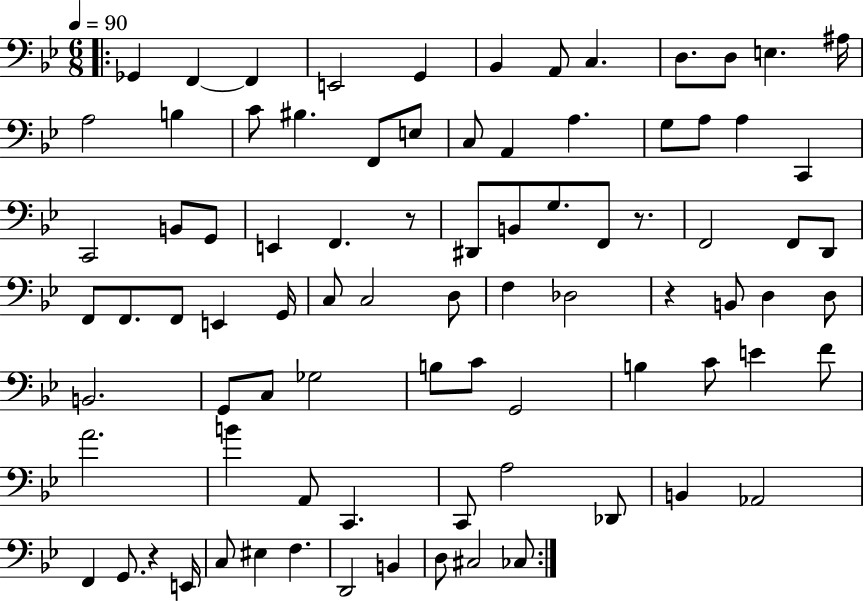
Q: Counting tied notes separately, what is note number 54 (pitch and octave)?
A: Gb3